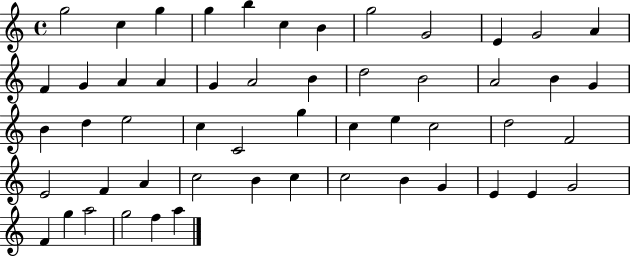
X:1
T:
M:C
L:1/8
K:C
g4 c2 g2 | g2 b2 c2 B2 | g4 G4 | E2 G4 A2 |
F2 G2 A2 A2 | G2 A4 B2 | d4 B4 | A4 B2 G2 |
B2 d2 e4 | c2 C4 g2 | c2 e2 c4 | d4 F4 |
E4 F2 A2 | c4 B2 c2 | c4 B2 G2 | E2 E2 G4 |
F2 g2 a4 | g4 f2 a2 |]